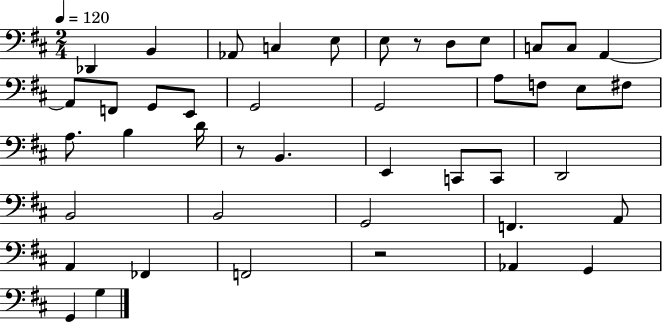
{
  \clef bass
  \numericTimeSignature
  \time 2/4
  \key d \major
  \tempo 4 = 120
  des,4 b,4 | aes,8 c4 e8 | e8 r8 d8 e8 | c8 c8 a,4~ | \break a,8 f,8 g,8 e,8 | g,2 | g,2 | a8 f8 e8 fis8 | \break a8. b4 d'16 | r8 b,4. | e,4 c,8 c,8 | d,2 | \break b,2 | b,2 | g,2 | f,4. a,8 | \break a,4 fes,4 | f,2 | r2 | aes,4 g,4 | \break g,4 g4 | \bar "|."
}